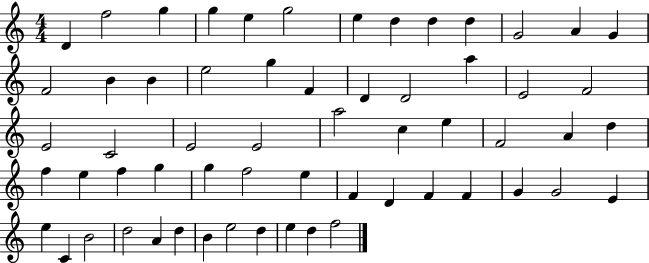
{
  \clef treble
  \numericTimeSignature
  \time 4/4
  \key c \major
  d'4 f''2 g''4 | g''4 e''4 g''2 | e''4 d''4 d''4 d''4 | g'2 a'4 g'4 | \break f'2 b'4 b'4 | e''2 g''4 f'4 | d'4 d'2 a''4 | e'2 f'2 | \break e'2 c'2 | e'2 e'2 | a''2 c''4 e''4 | f'2 a'4 d''4 | \break f''4 e''4 f''4 g''4 | g''4 f''2 e''4 | f'4 d'4 f'4 f'4 | g'4 g'2 e'4 | \break e''4 c'4 b'2 | d''2 a'4 d''4 | b'4 e''2 d''4 | e''4 d''4 f''2 | \break \bar "|."
}